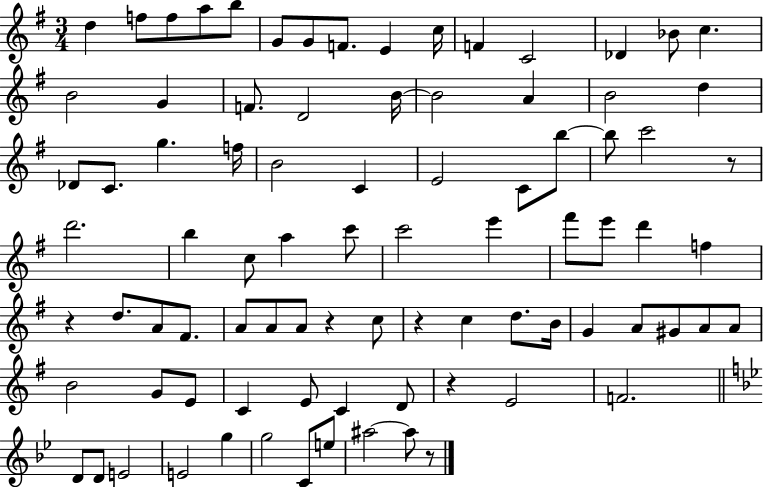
{
  \clef treble
  \numericTimeSignature
  \time 3/4
  \key g \major
  d''4 f''8 f''8 a''8 b''8 | g'8 g'8 f'8. e'4 c''16 | f'4 c'2 | des'4 bes'8 c''4. | \break b'2 g'4 | f'8. d'2 b'16~ | b'2 a'4 | b'2 d''4 | \break des'8 c'8. g''4. f''16 | b'2 c'4 | e'2 c'8 b''8~ | b''8 c'''2 r8 | \break d'''2. | b''4 c''8 a''4 c'''8 | c'''2 e'''4 | fis'''8 e'''8 d'''4 f''4 | \break r4 d''8. a'8 fis'8. | a'8 a'8 a'8 r4 c''8 | r4 c''4 d''8. b'16 | g'4 a'8 gis'8 a'8 a'8 | \break b'2 g'8 e'8 | c'4 e'8 c'4 d'8 | r4 e'2 | f'2. | \break \bar "||" \break \key g \minor d'8 d'8 e'2 | e'2 g''4 | g''2 c'8 e''8 | ais''2~ ais''8 r8 | \break \bar "|."
}